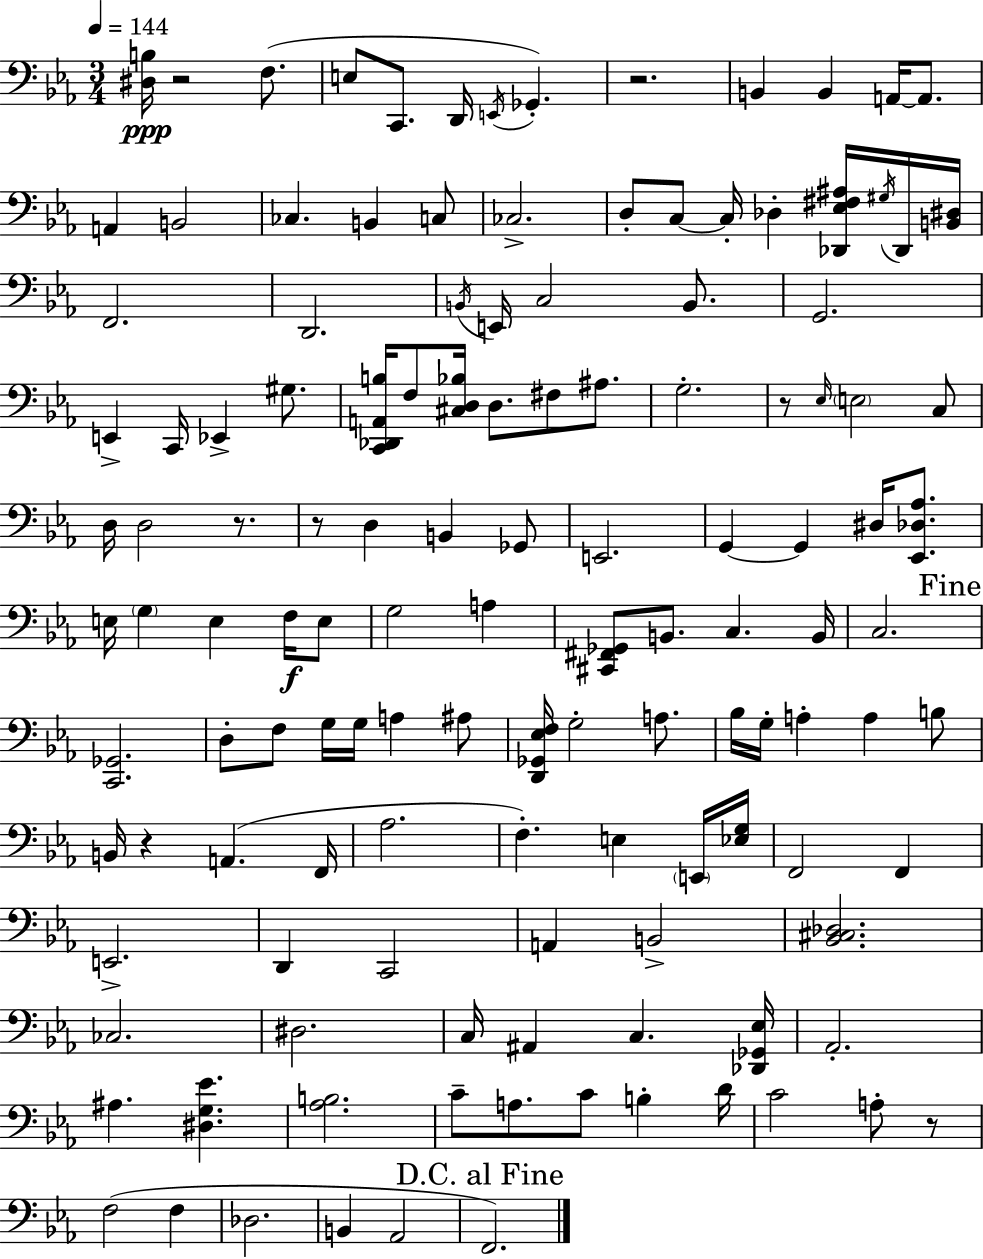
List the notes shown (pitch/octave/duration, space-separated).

[D#3,B3]/s R/h F3/e. E3/e C2/e. D2/s {E2/s} Gb2/q. R/h. B2/q B2/q A2/s A2/e. A2/q B2/h Cb3/q. B2/q C3/e Cb3/h. D3/e C3/e C3/s Db3/q [Db2,Eb3,F#3,A#3]/s {G#3/s} Db2/s [B2,D#3]/s F2/h. D2/h. {B2/s} E2/s C3/h B2/e. G2/h. E2/q C2/s Eb2/q G#3/e. [C2,Db2,A2,B3]/s F3/e [C#3,D3,Bb3]/s D3/e. F#3/e A#3/e. G3/h. R/e {Eb3/s} E3/h C3/e D3/s D3/h R/e. R/e D3/q B2/q Gb2/e E2/h. G2/q G2/q D#3/s [Eb2,Db3,Ab3]/e. E3/s G3/q E3/q F3/s E3/e G3/h A3/q [C#2,F#2,Gb2]/e B2/e. C3/q. B2/s C3/h. [C2,Gb2]/h. D3/e F3/e G3/s G3/s A3/q A#3/e [D2,Gb2,Eb3,F3]/s G3/h A3/e. Bb3/s G3/s A3/q A3/q B3/e B2/s R/q A2/q. F2/s Ab3/h. F3/q. E3/q E2/s [Eb3,G3]/s F2/h F2/q E2/h. D2/q C2/h A2/q B2/h [Bb2,C#3,Db3]/h. Cb3/h. D#3/h. C3/s A#2/q C3/q. [Db2,Gb2,Eb3]/s Ab2/h. A#3/q. [D#3,G3,Eb4]/q. [Ab3,B3]/h. C4/e A3/e. C4/e B3/q D4/s C4/h A3/e R/e F3/h F3/q Db3/h. B2/q Ab2/h F2/h.